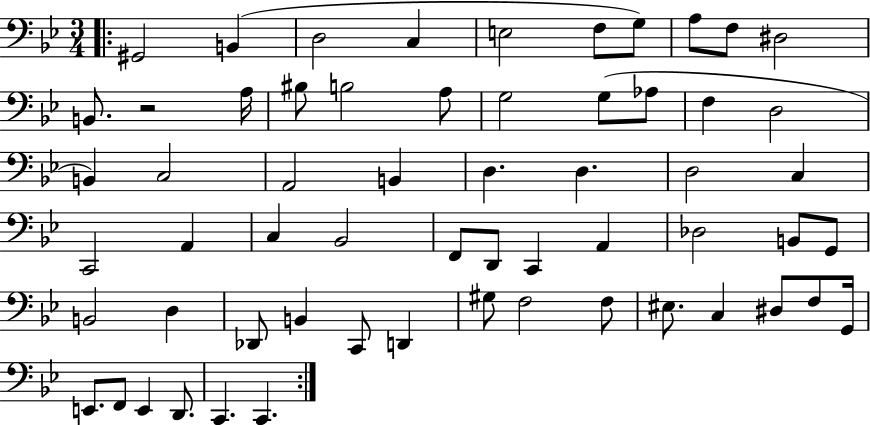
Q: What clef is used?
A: bass